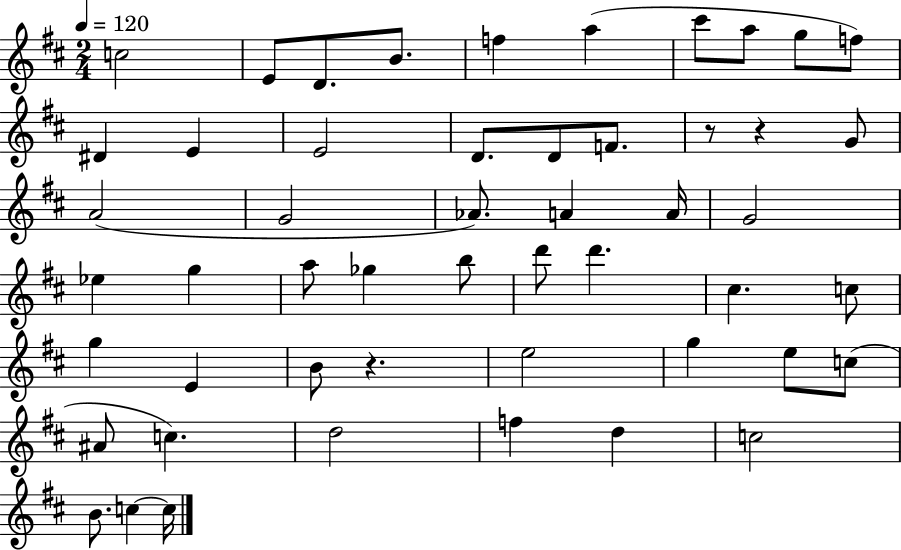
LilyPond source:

{
  \clef treble
  \numericTimeSignature
  \time 2/4
  \key d \major
  \tempo 4 = 120
  c''2 | e'8 d'8. b'8. | f''4 a''4( | cis'''8 a''8 g''8 f''8) | \break dis'4 e'4 | e'2 | d'8. d'8 f'8. | r8 r4 g'8 | \break a'2( | g'2 | aes'8.) a'4 a'16 | g'2 | \break ees''4 g''4 | a''8 ges''4 b''8 | d'''8 d'''4. | cis''4. c''8 | \break g''4 e'4 | b'8 r4. | e''2 | g''4 e''8 c''8( | \break ais'8 c''4.) | d''2 | f''4 d''4 | c''2 | \break b'8. c''4~ c''16 | \bar "|."
}